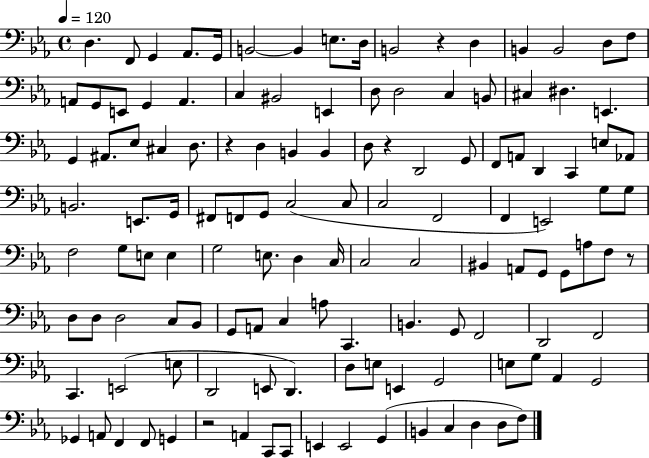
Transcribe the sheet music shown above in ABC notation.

X:1
T:
M:C
L:1/8
Q:1/4=120
K:Eb clef=bass
D,3 F,, G,,2 A,,3/2 G,,/2 | =B,,4- =B,,2 =E,3/2 D,/2 | =B,,4 z2 D,2 | =B,,2 =B,,4 D, F, |
=A,, G,, =E,, G,,2 =A,,3 | C,2 ^B,,4 =E,,2 | D, D,4 C,2 =B,, | ^C,2 ^D,3 =E,,3 |
G,,2 ^A,,3/2 E, ^C,2 D,3/2 | z2 D,2 =B,,2 =B,,2 | D, z2 D,,4 G,, | F,, =A,, D,,2 C,,2 =E, _A,, |
=B,,6 =E,,3/2 G,,/2 | ^F,, =F,, G,, (C,4 C, | C,4 F,,4 | F,,2 =E,,4) G, G, |
F,4 G, =E, =E,2 | G,4 =E,3/2 D,2 C,/2 | C,4 C,4 | ^B,,2 =A,, G,, G,, =A, F, z |
D, D, D,4 C, B,, | G,, =A,, C,2 =A, C,,3 | =B,,3 G,, F,,4 | D,,4 F,,4 |
C,,3 (=E,,4 =E, | D,,4 =E,, D,,3) | D, =E, =E,,2 G,,4 | =E, G, A,,2 G,,4 |
_G,,2 =A,, F,,2 F,, =G,,2 | z4 =A,,2 C,, C,, | =E,,2 =E,,4 (G,,2 | =B,,2 C,2 D,2 D, F,) |]